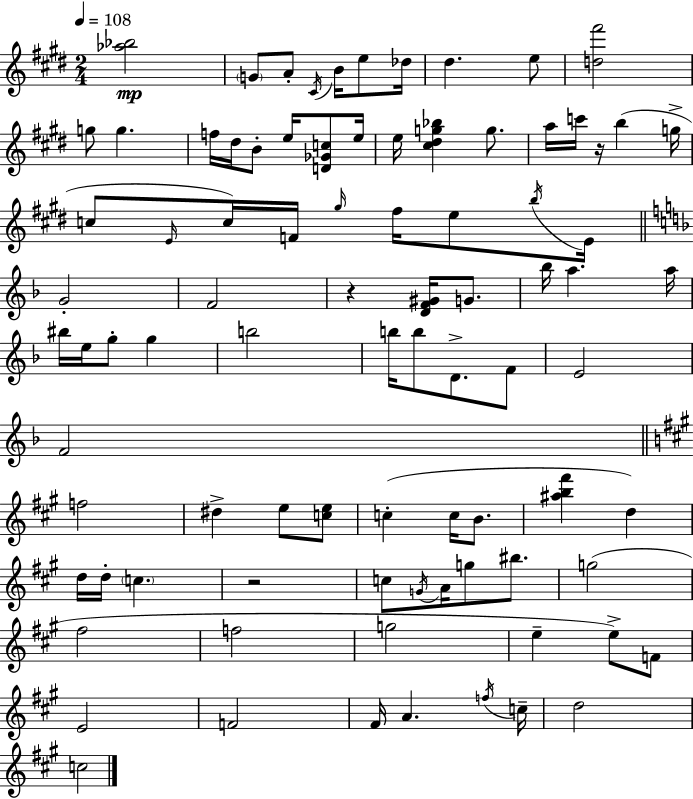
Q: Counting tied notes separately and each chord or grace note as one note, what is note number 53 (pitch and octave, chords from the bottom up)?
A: F5